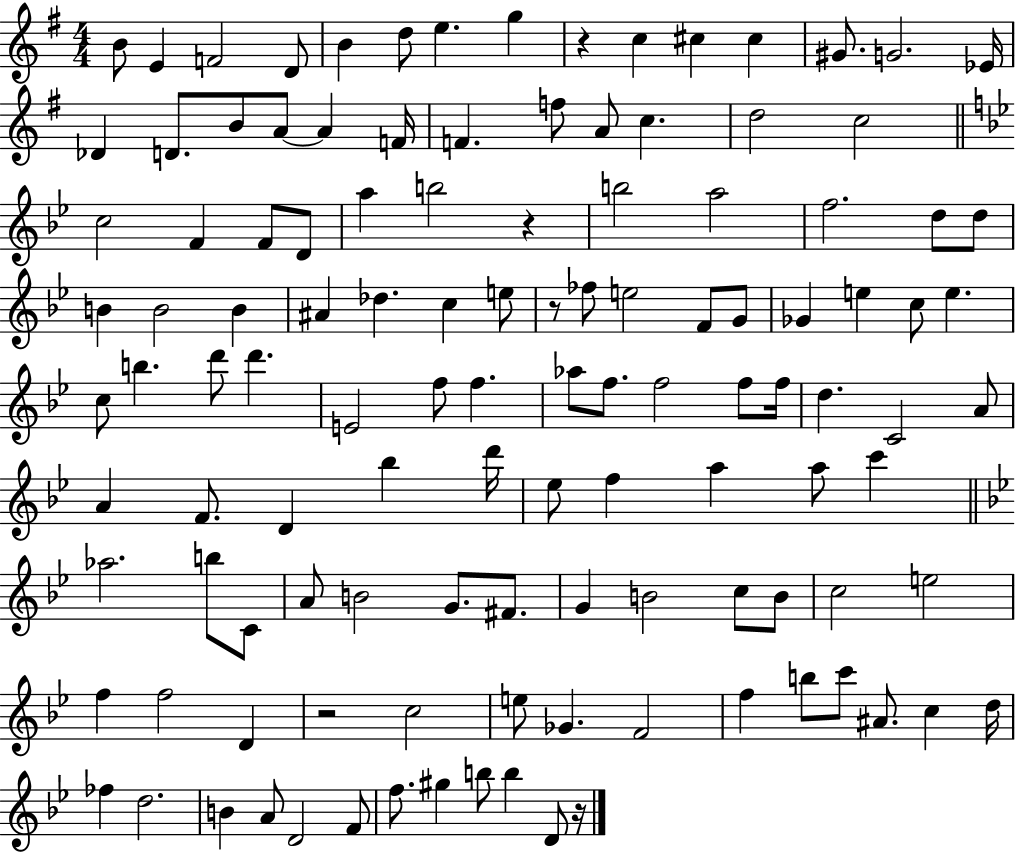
B4/e E4/q F4/h D4/e B4/q D5/e E5/q. G5/q R/q C5/q C#5/q C#5/q G#4/e. G4/h. Eb4/s Db4/q D4/e. B4/e A4/e A4/q F4/s F4/q. F5/e A4/e C5/q. D5/h C5/h C5/h F4/q F4/e D4/e A5/q B5/h R/q B5/h A5/h F5/h. D5/e D5/e B4/q B4/h B4/q A#4/q Db5/q. C5/q E5/e R/e Fb5/e E5/h F4/e G4/e Gb4/q E5/q C5/e E5/q. C5/e B5/q. D6/e D6/q. E4/h F5/e F5/q. Ab5/e F5/e. F5/h F5/e F5/s D5/q. C4/h A4/e A4/q F4/e. D4/q Bb5/q D6/s Eb5/e F5/q A5/q A5/e C6/q Ab5/h. B5/e C4/e A4/e B4/h G4/e. F#4/e. G4/q B4/h C5/e B4/e C5/h E5/h F5/q F5/h D4/q R/h C5/h E5/e Gb4/q. F4/h F5/q B5/e C6/e A#4/e. C5/q D5/s Fb5/q D5/h. B4/q A4/e D4/h F4/e F5/e. G#5/q B5/e B5/q D4/e R/s